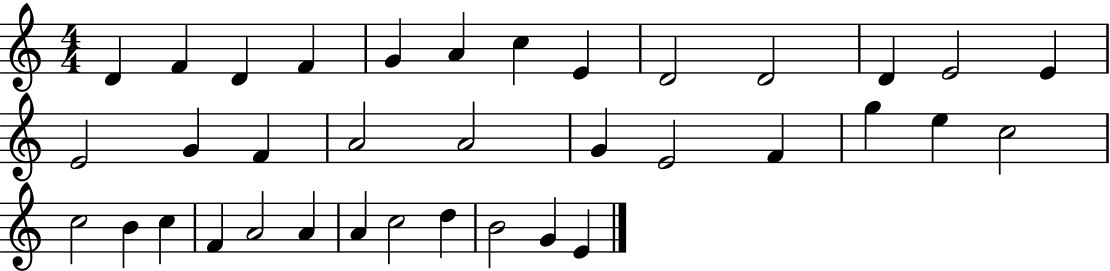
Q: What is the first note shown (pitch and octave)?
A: D4